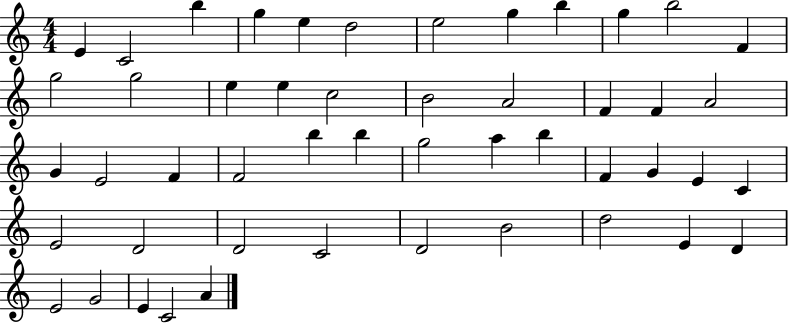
E4/q C4/h B5/q G5/q E5/q D5/h E5/h G5/q B5/q G5/q B5/h F4/q G5/h G5/h E5/q E5/q C5/h B4/h A4/h F4/q F4/q A4/h G4/q E4/h F4/q F4/h B5/q B5/q G5/h A5/q B5/q F4/q G4/q E4/q C4/q E4/h D4/h D4/h C4/h D4/h B4/h D5/h E4/q D4/q E4/h G4/h E4/q C4/h A4/q